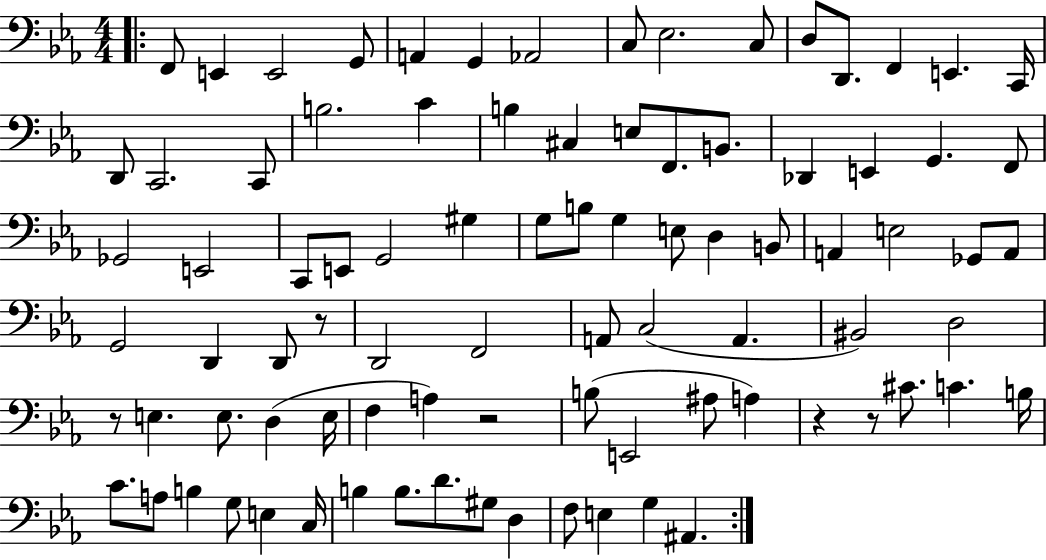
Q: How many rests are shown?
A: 5